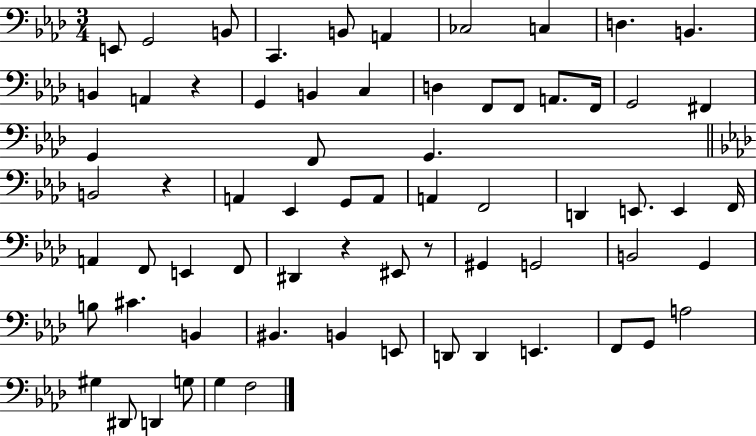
X:1
T:
M:3/4
L:1/8
K:Ab clef=bass
=E,, G,,4 =B,, | C,,3 =B,, =A,,2 | _C,4 =C,2 | =D,3 =B,,3 |
=B,,2 =A,,2 z2 | G,,2 =B,,2 C,2 | =D,2 F,, F,, =A,,3/2 F,,/2 | G,,4 ^F,,2 |
G,,2 F,, G,,3 ||
K:Ab clef=bass
=B,,4 z2 | =A,,2 E,,2 G,, =A,, | =A,,2 F,,4 | =D,,2 =E,,3/2 =E,,2 F,,/2 |
=A,,2 F,, =E,,2 F,, | ^D,,2 z2 ^E,, z | ^G,,2 =G,,4 | =B,,4 G,,2 |
=B, ^C3 =B,,2 | ^B,,3 =B,,2 =E,, | =D,, =D,,2 =E,,3 | F,, G,, =A,4 |
^G,2 ^D,, =D,,2 =G, | G,2 F,4 |]